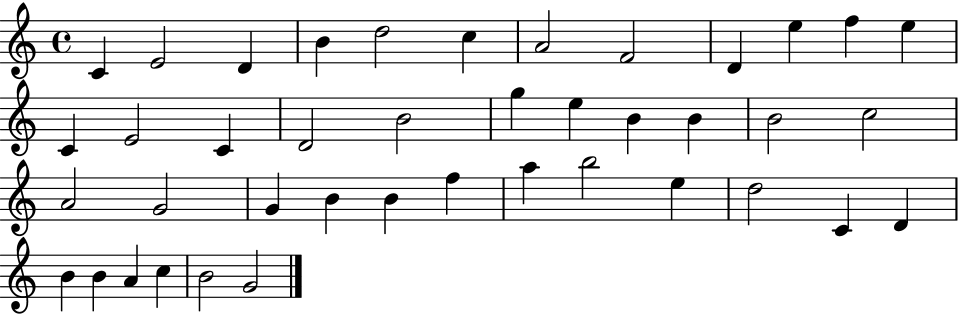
{
  \clef treble
  \time 4/4
  \defaultTimeSignature
  \key c \major
  c'4 e'2 d'4 | b'4 d''2 c''4 | a'2 f'2 | d'4 e''4 f''4 e''4 | \break c'4 e'2 c'4 | d'2 b'2 | g''4 e''4 b'4 b'4 | b'2 c''2 | \break a'2 g'2 | g'4 b'4 b'4 f''4 | a''4 b''2 e''4 | d''2 c'4 d'4 | \break b'4 b'4 a'4 c''4 | b'2 g'2 | \bar "|."
}